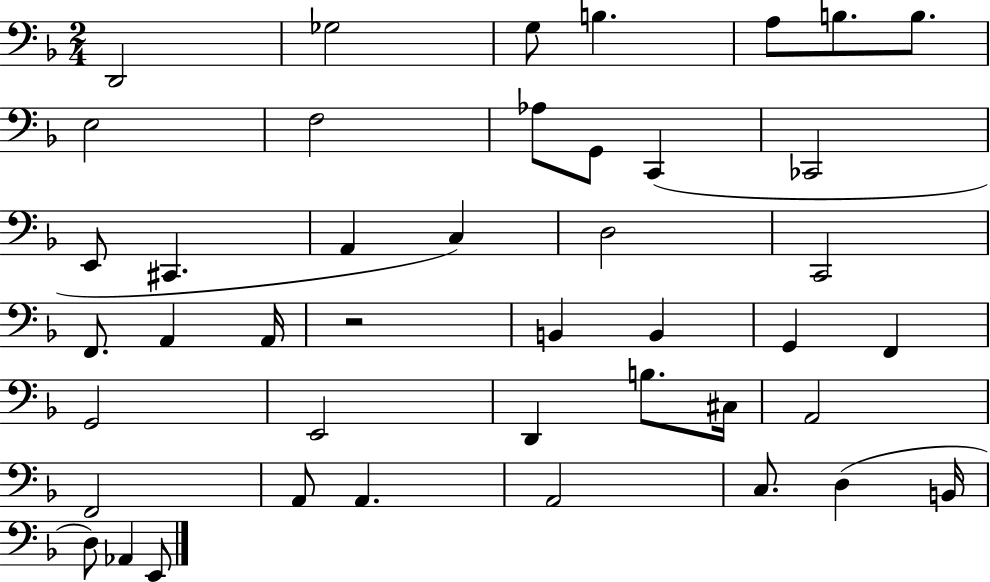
D2/h Gb3/h G3/e B3/q. A3/e B3/e. B3/e. E3/h F3/h Ab3/e G2/e C2/q Cb2/h E2/e C#2/q. A2/q C3/q D3/h C2/h F2/e. A2/q A2/s R/h B2/q B2/q G2/q F2/q G2/h E2/h D2/q B3/e. C#3/s A2/h F2/h A2/e A2/q. A2/h C3/e. D3/q B2/s D3/e Ab2/q E2/e